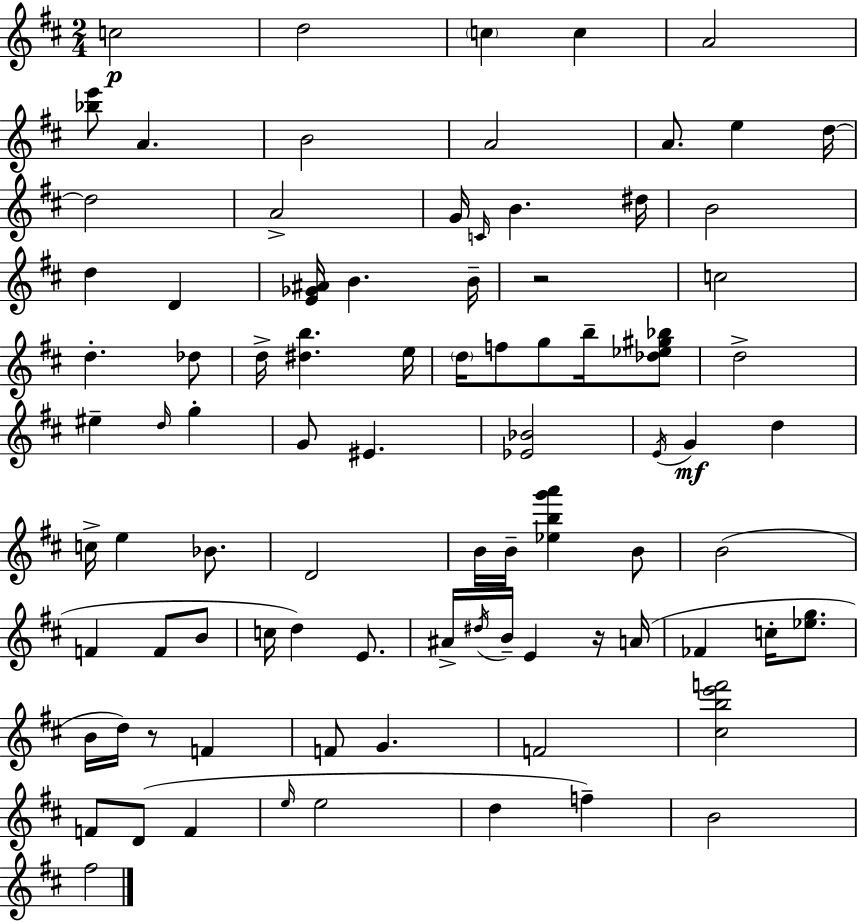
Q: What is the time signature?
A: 2/4